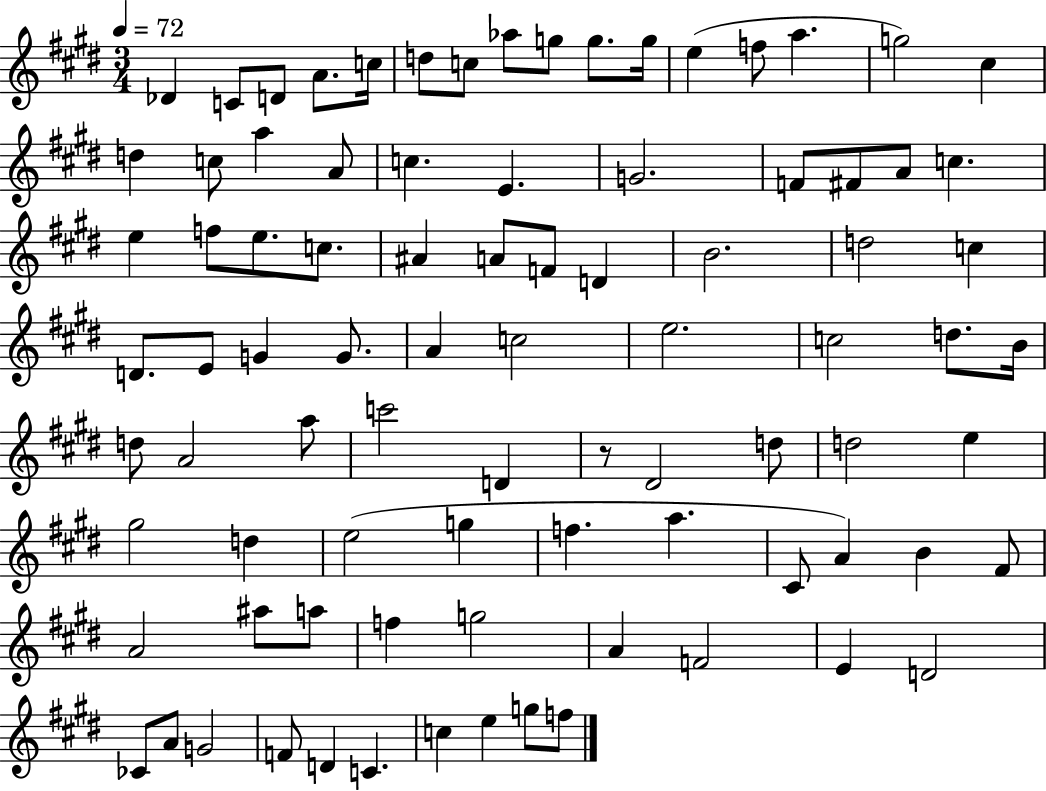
{
  \clef treble
  \numericTimeSignature
  \time 3/4
  \key e \major
  \tempo 4 = 72
  des'4 c'8 d'8 a'8. c''16 | d''8 c''8 aes''8 g''8 g''8. g''16 | e''4( f''8 a''4. | g''2) cis''4 | \break d''4 c''8 a''4 a'8 | c''4. e'4. | g'2. | f'8 fis'8 a'8 c''4. | \break e''4 f''8 e''8. c''8. | ais'4 a'8 f'8 d'4 | b'2. | d''2 c''4 | \break d'8. e'8 g'4 g'8. | a'4 c''2 | e''2. | c''2 d''8. b'16 | \break d''8 a'2 a''8 | c'''2 d'4 | r8 dis'2 d''8 | d''2 e''4 | \break gis''2 d''4 | e''2( g''4 | f''4. a''4. | cis'8 a'4) b'4 fis'8 | \break a'2 ais''8 a''8 | f''4 g''2 | a'4 f'2 | e'4 d'2 | \break ces'8 a'8 g'2 | f'8 d'4 c'4. | c''4 e''4 g''8 f''8 | \bar "|."
}